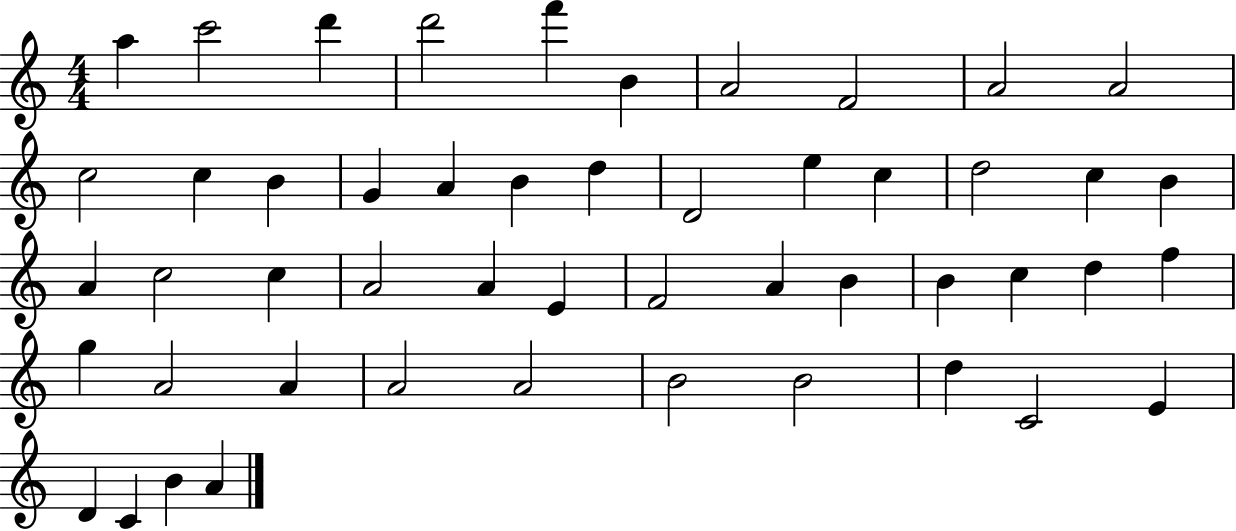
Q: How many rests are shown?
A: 0